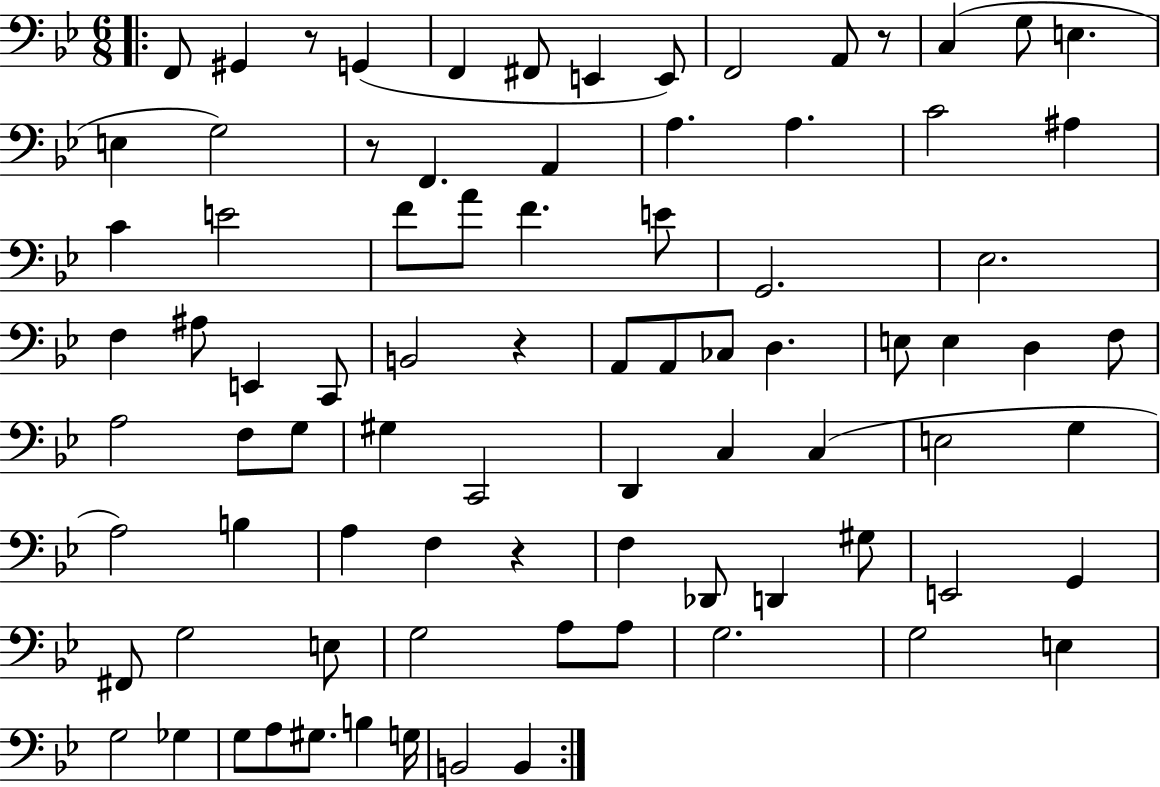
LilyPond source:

{
  \clef bass
  \numericTimeSignature
  \time 6/8
  \key bes \major
  \repeat volta 2 { \bar ".|:" f,8 gis,4 r8 g,4( | f,4 fis,8 e,4 e,8) | f,2 a,8 r8 | c4( g8 e4. | \break e4 g2) | r8 f,4. a,4 | a4. a4. | c'2 ais4 | \break c'4 e'2 | f'8 a'8 f'4. e'8 | g,2. | ees2. | \break f4 ais8 e,4 c,8 | b,2 r4 | a,8 a,8 ces8 d4. | e8 e4 d4 f8 | \break a2 f8 g8 | gis4 c,2 | d,4 c4 c4( | e2 g4 | \break a2) b4 | a4 f4 r4 | f4 des,8 d,4 gis8 | e,2 g,4 | \break fis,8 g2 e8 | g2 a8 a8 | g2. | g2 e4 | \break g2 ges4 | g8 a8 gis8. b4 g16 | b,2 b,4 | }
}